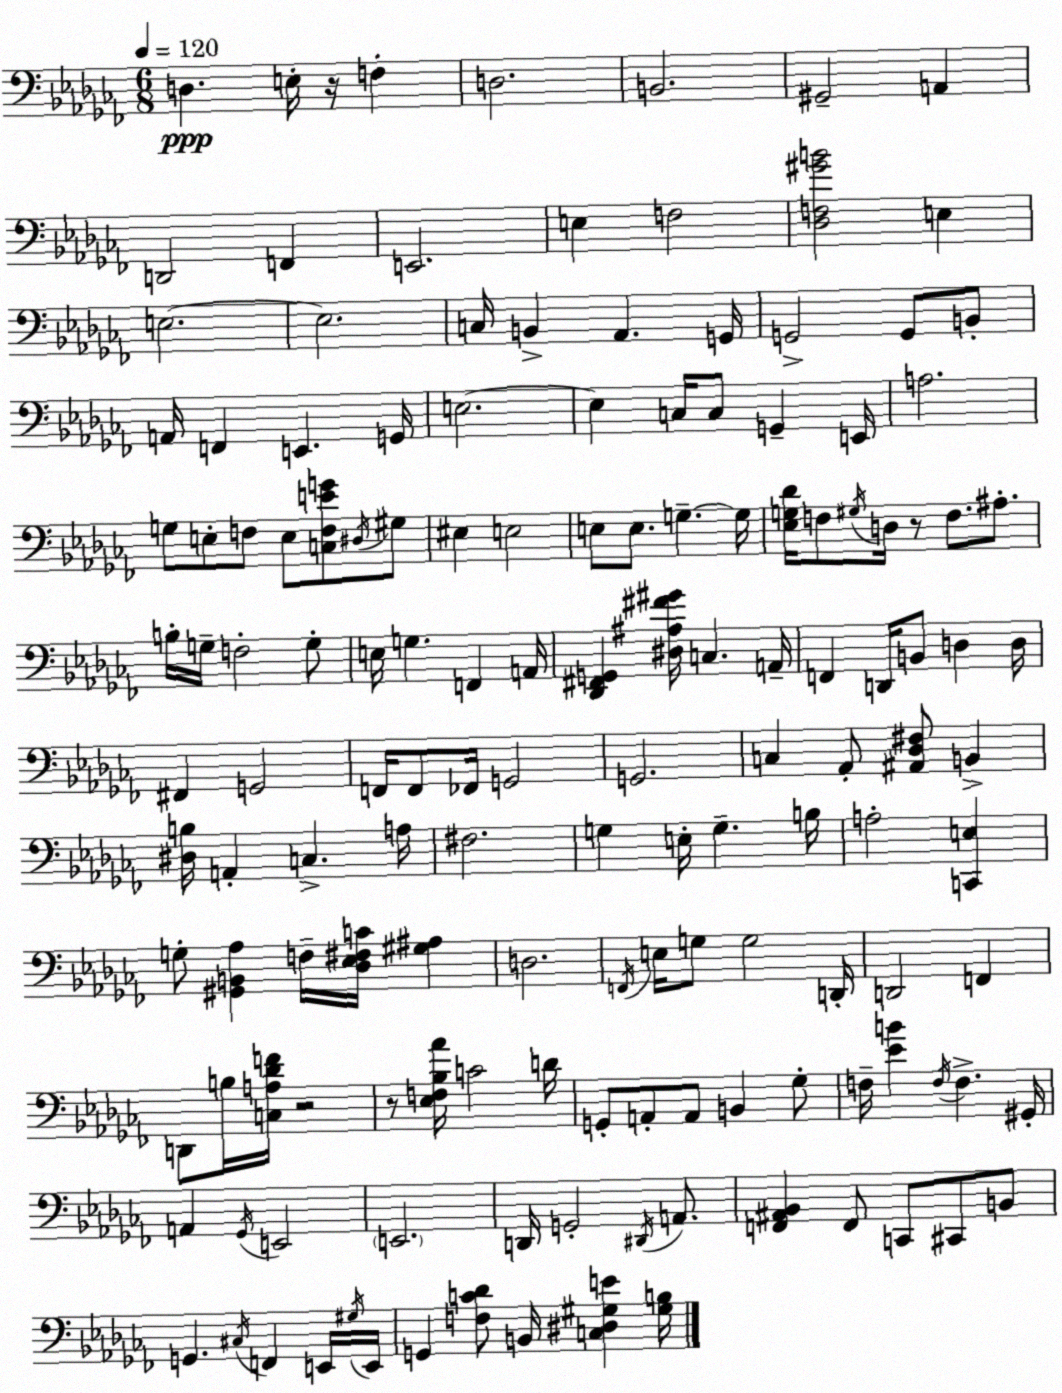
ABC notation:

X:1
T:
M:6/8
L:1/8
Q:1/4=120
K:Abm clef=bass
!ppp!=D,3 .=E,/2 z/2 .=F,2 | =D,6 | =B,,6 | !tenuto!^G,,4 =A,,2 |
=D,,4 =F,,2 | =E,,6 | =E,2 =F,4 | [D,=F,^G=B]4 =E,2 |
=E,6- | =E,6 | =C,/2 !accent!=B,,2 A,,3 =G,,/2 | !accent!=G,,4 =G,, .=B,, |
=A,,/2 =F,,2 =E,,3 =G,,/2 | =E,6- | =E,2 =C,/2 =C, !tenuto!=G,,2 =E,,/2 | =A,6 |
=G, .=E, =F, =E, [=C,=F,=E=G] {/^D,/2} ^G, | ^E,2 =E,4 | =E, =E,3/2 !tenuto!=G,3- =G,/2 | [E,=G,D]/2 =F, {/^G,/2} =D,/2 z =F,3/2 .^A,3/2 |
.=B,/2 !tenuto!=G,/2 .=F,4 .=G, | =E,/2 =G,3 =F,,2 =A,,/2 | [D,,^F,,=G,,]2 [^D,^A,^F^G]/2 =C,3 !tenuto!=A,,/2 | =F,,2 =D,,/2 =B,, =D,2 =D,/2 |
^F,,2 =G,,4 | =F,,/2 =F,, _F,,/2 =G,,4 | =G,,6 | =C,2 .A,, [^A,,D,^F,] !accent!=B,,2 |
[^D,=B,]/2 .=A,,2 !accent!=C,3 =A,/2 | ^F,6 | =G,2 .=E,/2 !tenuto!=G,3 =B,/2 | .=A,4 [=C,,=E,]2 |
.=G, [^G,,=B,,A,]2 !tenuto!=F,/2 [D,E,^F,=C]/2 [^G,^A,]2 | =D,6 | {/=F,,/2} =E,/2 =G, =G,4 .=D,,/2 | =D,,4 =F,,2 |
=D,, =B,/2 [=C,=A,_D=F]/2 z4 | z [E,=F,B,A]/2 =C4 =D/2 | .=G,, .=A,, =A,, =B,,2 ._G, | !tenuto!=F,/2 [E=B]2 {/=F,/2} !accent!=F,3 .^G,,/2 |
=A,,2 {/G,,/2} =E,,4 | =E,,6 | =D,,/2 .=G,,4 {/^D,,/2} =A,,3/2 | [=F,,^A,,B,,]2 =F,, =C,, ^C,, =B,, |
=G,,3 {/^C,/2} =F,,2 =E,,/2 {/^G,/2} =E,,/2 | =G,,2 [=F,=CD] =B,,/2 [=C,^D,^G,=E]2 [^G,=B,]/2 |]